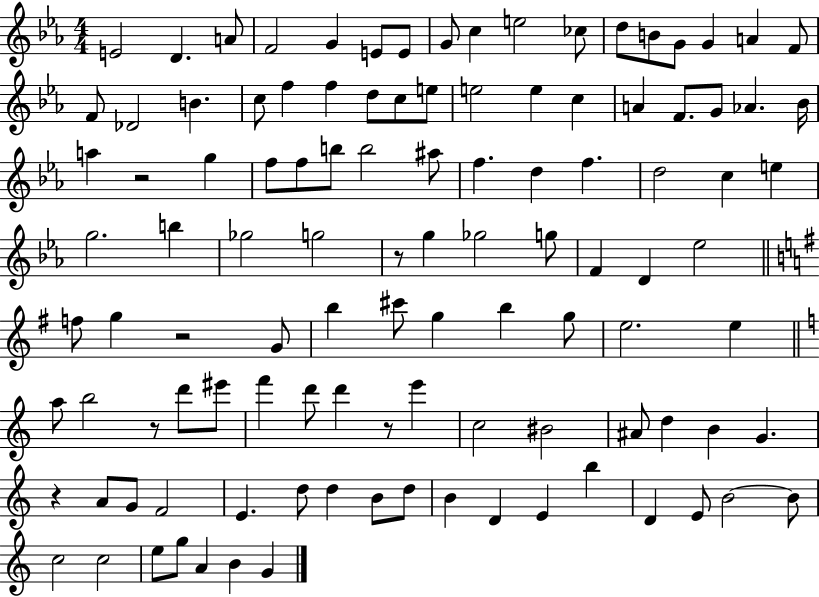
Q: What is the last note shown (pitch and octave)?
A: G4